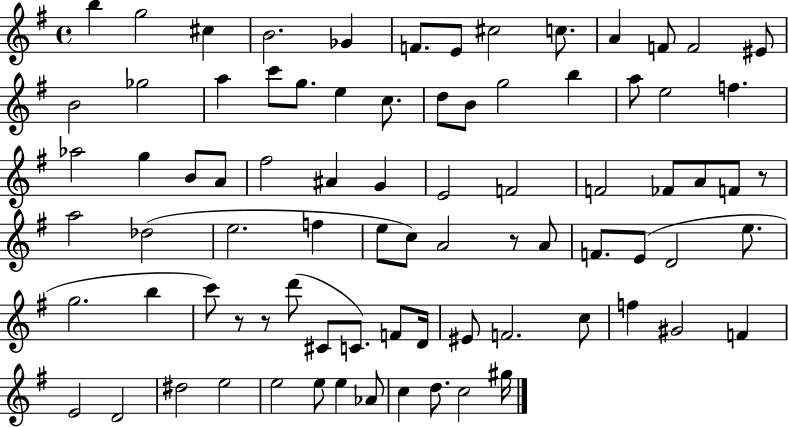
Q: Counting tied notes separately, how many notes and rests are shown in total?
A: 82